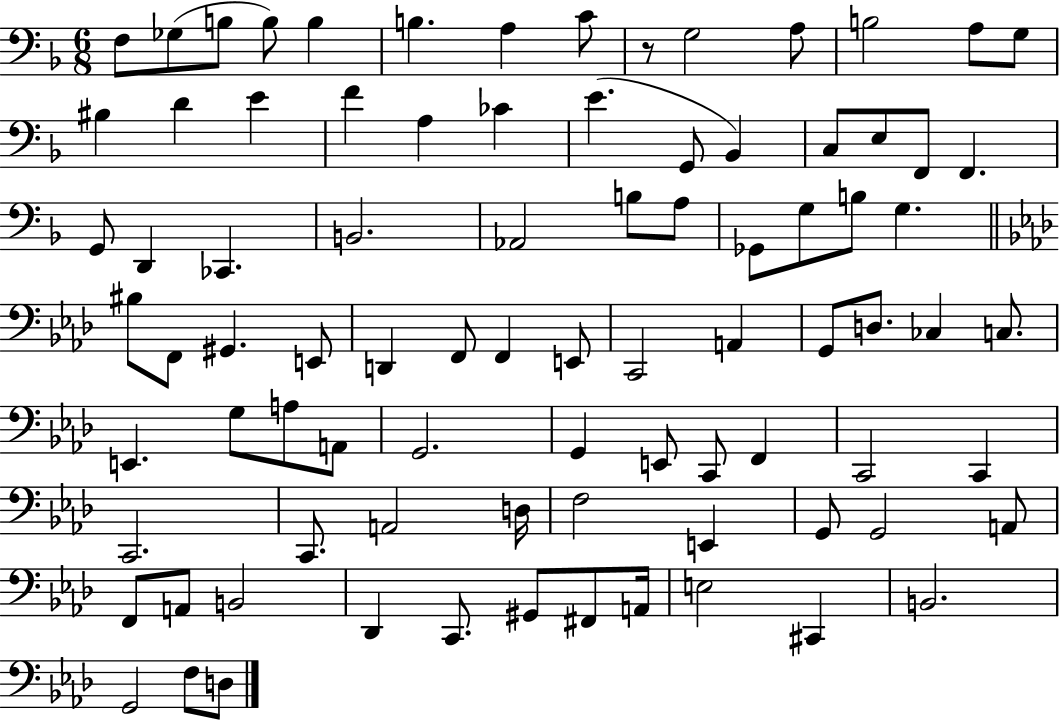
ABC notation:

X:1
T:
M:6/8
L:1/8
K:F clef=bass
F, (_G, =B, =B,) =B,2 | =B,3 A,2 C | z G,4 A, | =B,4 A, G, |
^B,2 D2 E2 | F2 A,2 _C2 | (E3 G,, B,,2) | C, E, F,, F,,3 |
G,, D,,2 _C,,3 | =B,,6 | _A,,4 =B, =A, | _G,, =G, =B, =G,3 ||
K:Ab clef=bass
^B, F,, ^G,,3 =E,, | =D,,2 F,, F,,2 =E,, | C,,4 =A,,2 | G,, =D,3/2 _C,2 =C,3/2 |
=E,,3 G, =A, =A,, | G,,6 | G,,2 =E,, C,, F,,2 | C,,4 C,,2 |
C,,6 | C,,3/2 =A,,4 =D,/2 | F,4 =E,,2 | G,, G,,4 =A,, |
F,, =A,, =B,,4 | D,,2 C,,3/2 ^G,, ^F,, =A,,/2 | =E,4 ^C,,2 | =B,,6 |
G,,4 F, =D, |]